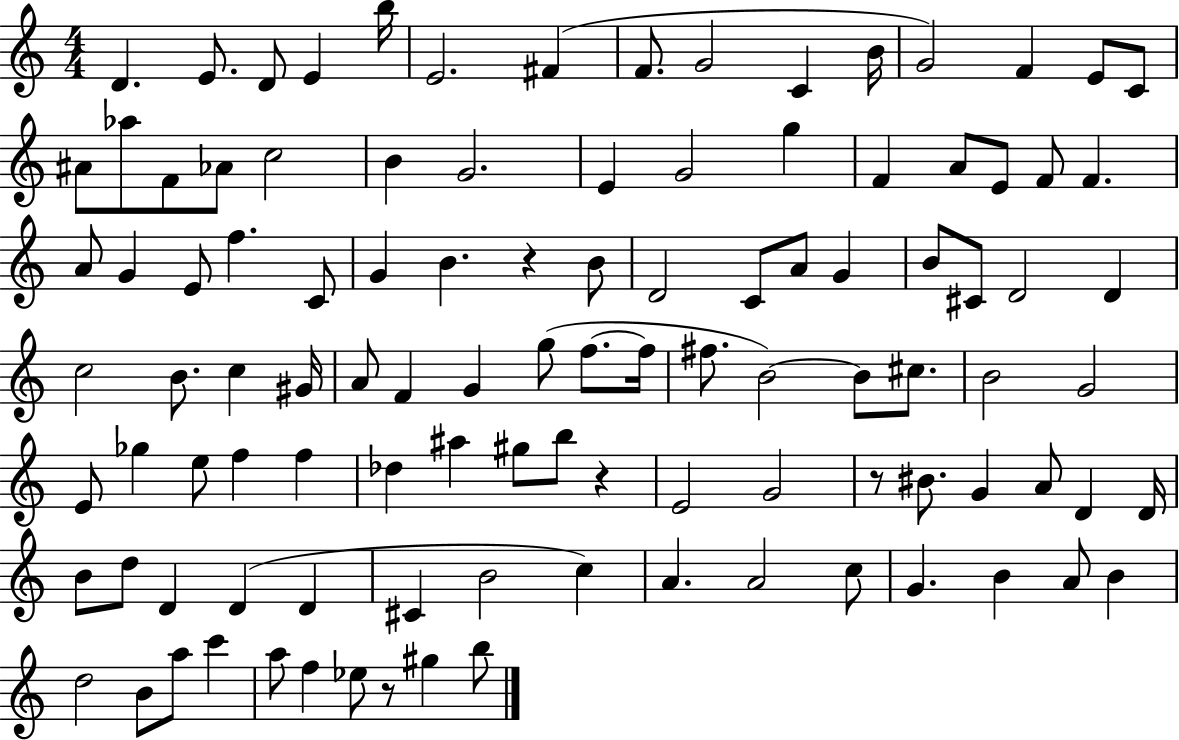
X:1
T:
M:4/4
L:1/8
K:C
D3 E3/2 D E2 b/2 | E6 (^F2 | F3/2 G4 C2 B/2 | G4) F2 E C |
^A _a F _A c4 | B2 G6 | E2 G4 g2 | F2 A E F F3 |
A G2 E f3 C | G2 B3 z2 B | D4 C A G2 | B ^C D4 D2 |
c4 B3/2 c2 ^G/2 | A F2 G2 (g f3/2- f/2 | ^f3/2 B4-) B ^c3/2 | B4 G4 |
E _g2 e f2 f2 | _d2 ^a2 ^g b z2 | E4 G4 | z ^B3/2 G2 A D2 D/2 |
B d D2 (D2 D2 | ^C2 B4 =c2) | A3 A4 c | G3 B2 A B2 |
d4 B a c'2 | a f2 _e z ^g2 b |]